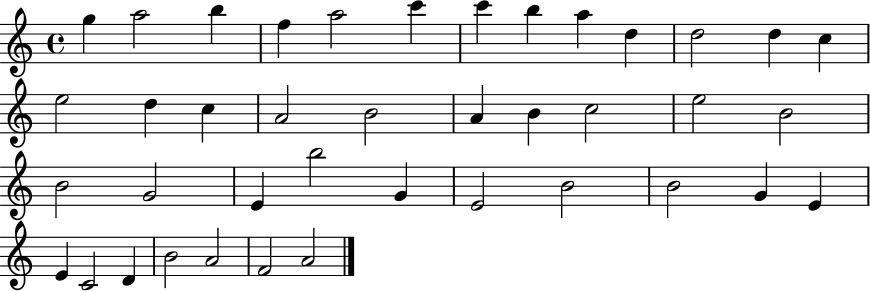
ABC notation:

X:1
T:
M:C
L:1/8
K:C
g2 a4 b2 | f2 a4 c'2 | c'2 b2 a2 d2 | d4 d2 c2 |
e4 d2 c2 | A4 B4 | A2 B2 c4 | e4 B4 |
B4 G4 | E2 b4 G2 | E4 B4 | B4 G2 E2 |
E2 C4 D2 | B4 A4 | F4 A4 |]